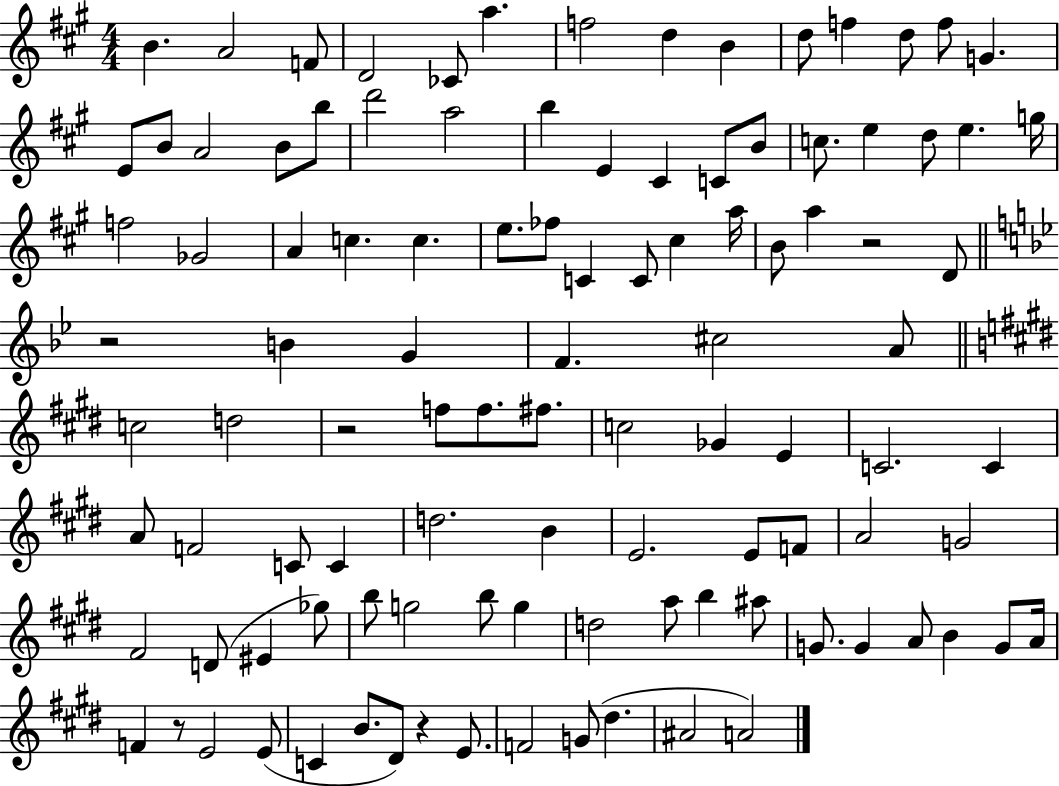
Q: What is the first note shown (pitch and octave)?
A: B4